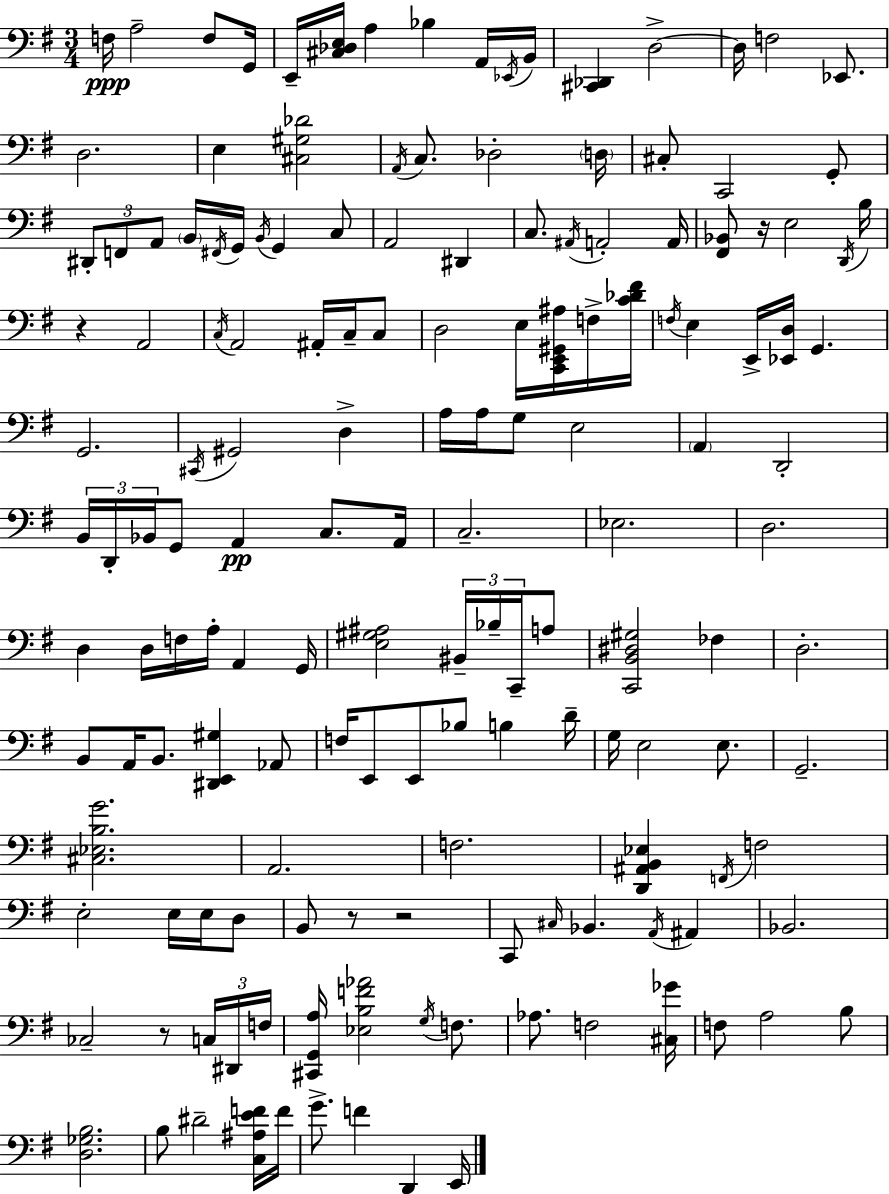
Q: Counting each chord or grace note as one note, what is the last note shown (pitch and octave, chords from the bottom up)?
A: E2